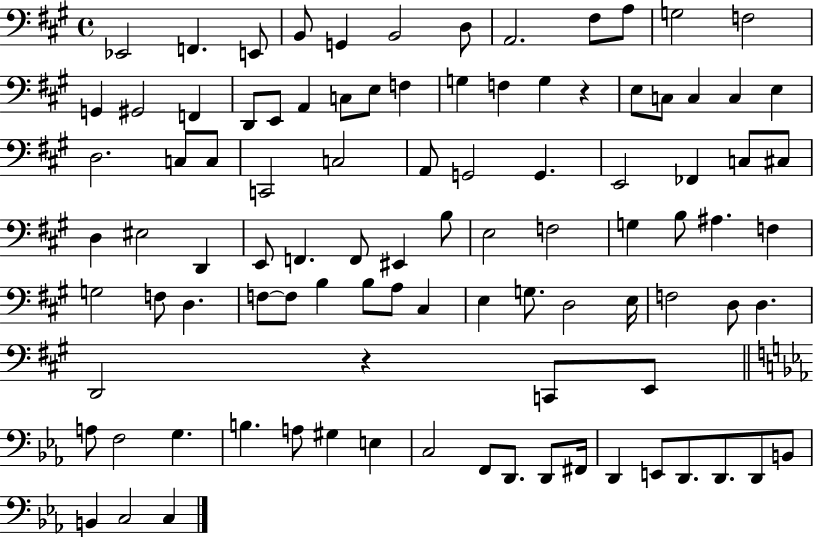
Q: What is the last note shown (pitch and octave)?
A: C3